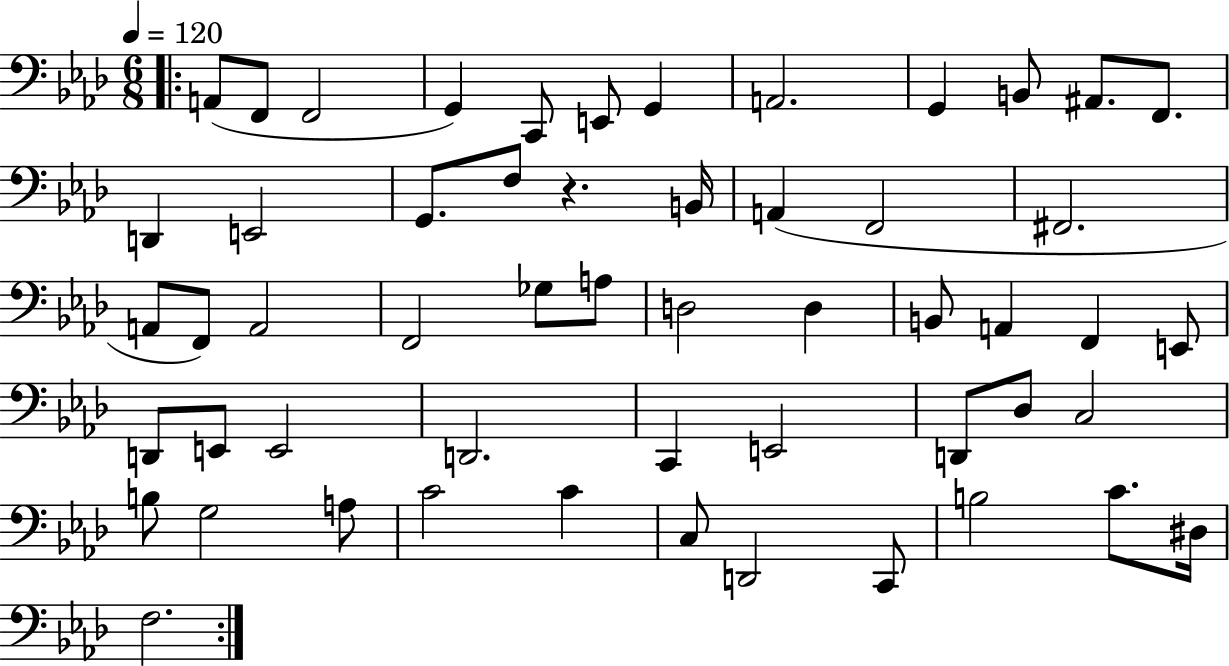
{
  \clef bass
  \numericTimeSignature
  \time 6/8
  \key aes \major
  \tempo 4 = 120
  \repeat volta 2 { \bar ".|:" a,8( f,8 f,2 | g,4) c,8 e,8 g,4 | a,2. | g,4 b,8 ais,8. f,8. | \break d,4 e,2 | g,8. f8 r4. b,16 | a,4( f,2 | fis,2. | \break a,8 f,8) a,2 | f,2 ges8 a8 | d2 d4 | b,8 a,4 f,4 e,8 | \break d,8 e,8 e,2 | d,2. | c,4 e,2 | d,8 des8 c2 | \break b8 g2 a8 | c'2 c'4 | c8 d,2 c,8 | b2 c'8. dis16 | \break f2. | }
}